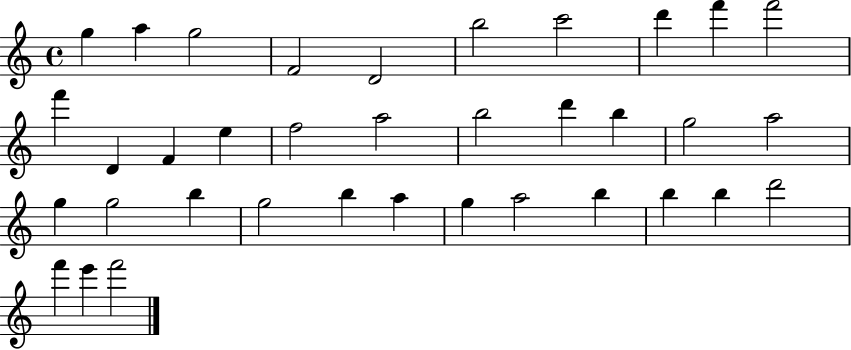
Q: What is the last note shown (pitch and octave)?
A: F6